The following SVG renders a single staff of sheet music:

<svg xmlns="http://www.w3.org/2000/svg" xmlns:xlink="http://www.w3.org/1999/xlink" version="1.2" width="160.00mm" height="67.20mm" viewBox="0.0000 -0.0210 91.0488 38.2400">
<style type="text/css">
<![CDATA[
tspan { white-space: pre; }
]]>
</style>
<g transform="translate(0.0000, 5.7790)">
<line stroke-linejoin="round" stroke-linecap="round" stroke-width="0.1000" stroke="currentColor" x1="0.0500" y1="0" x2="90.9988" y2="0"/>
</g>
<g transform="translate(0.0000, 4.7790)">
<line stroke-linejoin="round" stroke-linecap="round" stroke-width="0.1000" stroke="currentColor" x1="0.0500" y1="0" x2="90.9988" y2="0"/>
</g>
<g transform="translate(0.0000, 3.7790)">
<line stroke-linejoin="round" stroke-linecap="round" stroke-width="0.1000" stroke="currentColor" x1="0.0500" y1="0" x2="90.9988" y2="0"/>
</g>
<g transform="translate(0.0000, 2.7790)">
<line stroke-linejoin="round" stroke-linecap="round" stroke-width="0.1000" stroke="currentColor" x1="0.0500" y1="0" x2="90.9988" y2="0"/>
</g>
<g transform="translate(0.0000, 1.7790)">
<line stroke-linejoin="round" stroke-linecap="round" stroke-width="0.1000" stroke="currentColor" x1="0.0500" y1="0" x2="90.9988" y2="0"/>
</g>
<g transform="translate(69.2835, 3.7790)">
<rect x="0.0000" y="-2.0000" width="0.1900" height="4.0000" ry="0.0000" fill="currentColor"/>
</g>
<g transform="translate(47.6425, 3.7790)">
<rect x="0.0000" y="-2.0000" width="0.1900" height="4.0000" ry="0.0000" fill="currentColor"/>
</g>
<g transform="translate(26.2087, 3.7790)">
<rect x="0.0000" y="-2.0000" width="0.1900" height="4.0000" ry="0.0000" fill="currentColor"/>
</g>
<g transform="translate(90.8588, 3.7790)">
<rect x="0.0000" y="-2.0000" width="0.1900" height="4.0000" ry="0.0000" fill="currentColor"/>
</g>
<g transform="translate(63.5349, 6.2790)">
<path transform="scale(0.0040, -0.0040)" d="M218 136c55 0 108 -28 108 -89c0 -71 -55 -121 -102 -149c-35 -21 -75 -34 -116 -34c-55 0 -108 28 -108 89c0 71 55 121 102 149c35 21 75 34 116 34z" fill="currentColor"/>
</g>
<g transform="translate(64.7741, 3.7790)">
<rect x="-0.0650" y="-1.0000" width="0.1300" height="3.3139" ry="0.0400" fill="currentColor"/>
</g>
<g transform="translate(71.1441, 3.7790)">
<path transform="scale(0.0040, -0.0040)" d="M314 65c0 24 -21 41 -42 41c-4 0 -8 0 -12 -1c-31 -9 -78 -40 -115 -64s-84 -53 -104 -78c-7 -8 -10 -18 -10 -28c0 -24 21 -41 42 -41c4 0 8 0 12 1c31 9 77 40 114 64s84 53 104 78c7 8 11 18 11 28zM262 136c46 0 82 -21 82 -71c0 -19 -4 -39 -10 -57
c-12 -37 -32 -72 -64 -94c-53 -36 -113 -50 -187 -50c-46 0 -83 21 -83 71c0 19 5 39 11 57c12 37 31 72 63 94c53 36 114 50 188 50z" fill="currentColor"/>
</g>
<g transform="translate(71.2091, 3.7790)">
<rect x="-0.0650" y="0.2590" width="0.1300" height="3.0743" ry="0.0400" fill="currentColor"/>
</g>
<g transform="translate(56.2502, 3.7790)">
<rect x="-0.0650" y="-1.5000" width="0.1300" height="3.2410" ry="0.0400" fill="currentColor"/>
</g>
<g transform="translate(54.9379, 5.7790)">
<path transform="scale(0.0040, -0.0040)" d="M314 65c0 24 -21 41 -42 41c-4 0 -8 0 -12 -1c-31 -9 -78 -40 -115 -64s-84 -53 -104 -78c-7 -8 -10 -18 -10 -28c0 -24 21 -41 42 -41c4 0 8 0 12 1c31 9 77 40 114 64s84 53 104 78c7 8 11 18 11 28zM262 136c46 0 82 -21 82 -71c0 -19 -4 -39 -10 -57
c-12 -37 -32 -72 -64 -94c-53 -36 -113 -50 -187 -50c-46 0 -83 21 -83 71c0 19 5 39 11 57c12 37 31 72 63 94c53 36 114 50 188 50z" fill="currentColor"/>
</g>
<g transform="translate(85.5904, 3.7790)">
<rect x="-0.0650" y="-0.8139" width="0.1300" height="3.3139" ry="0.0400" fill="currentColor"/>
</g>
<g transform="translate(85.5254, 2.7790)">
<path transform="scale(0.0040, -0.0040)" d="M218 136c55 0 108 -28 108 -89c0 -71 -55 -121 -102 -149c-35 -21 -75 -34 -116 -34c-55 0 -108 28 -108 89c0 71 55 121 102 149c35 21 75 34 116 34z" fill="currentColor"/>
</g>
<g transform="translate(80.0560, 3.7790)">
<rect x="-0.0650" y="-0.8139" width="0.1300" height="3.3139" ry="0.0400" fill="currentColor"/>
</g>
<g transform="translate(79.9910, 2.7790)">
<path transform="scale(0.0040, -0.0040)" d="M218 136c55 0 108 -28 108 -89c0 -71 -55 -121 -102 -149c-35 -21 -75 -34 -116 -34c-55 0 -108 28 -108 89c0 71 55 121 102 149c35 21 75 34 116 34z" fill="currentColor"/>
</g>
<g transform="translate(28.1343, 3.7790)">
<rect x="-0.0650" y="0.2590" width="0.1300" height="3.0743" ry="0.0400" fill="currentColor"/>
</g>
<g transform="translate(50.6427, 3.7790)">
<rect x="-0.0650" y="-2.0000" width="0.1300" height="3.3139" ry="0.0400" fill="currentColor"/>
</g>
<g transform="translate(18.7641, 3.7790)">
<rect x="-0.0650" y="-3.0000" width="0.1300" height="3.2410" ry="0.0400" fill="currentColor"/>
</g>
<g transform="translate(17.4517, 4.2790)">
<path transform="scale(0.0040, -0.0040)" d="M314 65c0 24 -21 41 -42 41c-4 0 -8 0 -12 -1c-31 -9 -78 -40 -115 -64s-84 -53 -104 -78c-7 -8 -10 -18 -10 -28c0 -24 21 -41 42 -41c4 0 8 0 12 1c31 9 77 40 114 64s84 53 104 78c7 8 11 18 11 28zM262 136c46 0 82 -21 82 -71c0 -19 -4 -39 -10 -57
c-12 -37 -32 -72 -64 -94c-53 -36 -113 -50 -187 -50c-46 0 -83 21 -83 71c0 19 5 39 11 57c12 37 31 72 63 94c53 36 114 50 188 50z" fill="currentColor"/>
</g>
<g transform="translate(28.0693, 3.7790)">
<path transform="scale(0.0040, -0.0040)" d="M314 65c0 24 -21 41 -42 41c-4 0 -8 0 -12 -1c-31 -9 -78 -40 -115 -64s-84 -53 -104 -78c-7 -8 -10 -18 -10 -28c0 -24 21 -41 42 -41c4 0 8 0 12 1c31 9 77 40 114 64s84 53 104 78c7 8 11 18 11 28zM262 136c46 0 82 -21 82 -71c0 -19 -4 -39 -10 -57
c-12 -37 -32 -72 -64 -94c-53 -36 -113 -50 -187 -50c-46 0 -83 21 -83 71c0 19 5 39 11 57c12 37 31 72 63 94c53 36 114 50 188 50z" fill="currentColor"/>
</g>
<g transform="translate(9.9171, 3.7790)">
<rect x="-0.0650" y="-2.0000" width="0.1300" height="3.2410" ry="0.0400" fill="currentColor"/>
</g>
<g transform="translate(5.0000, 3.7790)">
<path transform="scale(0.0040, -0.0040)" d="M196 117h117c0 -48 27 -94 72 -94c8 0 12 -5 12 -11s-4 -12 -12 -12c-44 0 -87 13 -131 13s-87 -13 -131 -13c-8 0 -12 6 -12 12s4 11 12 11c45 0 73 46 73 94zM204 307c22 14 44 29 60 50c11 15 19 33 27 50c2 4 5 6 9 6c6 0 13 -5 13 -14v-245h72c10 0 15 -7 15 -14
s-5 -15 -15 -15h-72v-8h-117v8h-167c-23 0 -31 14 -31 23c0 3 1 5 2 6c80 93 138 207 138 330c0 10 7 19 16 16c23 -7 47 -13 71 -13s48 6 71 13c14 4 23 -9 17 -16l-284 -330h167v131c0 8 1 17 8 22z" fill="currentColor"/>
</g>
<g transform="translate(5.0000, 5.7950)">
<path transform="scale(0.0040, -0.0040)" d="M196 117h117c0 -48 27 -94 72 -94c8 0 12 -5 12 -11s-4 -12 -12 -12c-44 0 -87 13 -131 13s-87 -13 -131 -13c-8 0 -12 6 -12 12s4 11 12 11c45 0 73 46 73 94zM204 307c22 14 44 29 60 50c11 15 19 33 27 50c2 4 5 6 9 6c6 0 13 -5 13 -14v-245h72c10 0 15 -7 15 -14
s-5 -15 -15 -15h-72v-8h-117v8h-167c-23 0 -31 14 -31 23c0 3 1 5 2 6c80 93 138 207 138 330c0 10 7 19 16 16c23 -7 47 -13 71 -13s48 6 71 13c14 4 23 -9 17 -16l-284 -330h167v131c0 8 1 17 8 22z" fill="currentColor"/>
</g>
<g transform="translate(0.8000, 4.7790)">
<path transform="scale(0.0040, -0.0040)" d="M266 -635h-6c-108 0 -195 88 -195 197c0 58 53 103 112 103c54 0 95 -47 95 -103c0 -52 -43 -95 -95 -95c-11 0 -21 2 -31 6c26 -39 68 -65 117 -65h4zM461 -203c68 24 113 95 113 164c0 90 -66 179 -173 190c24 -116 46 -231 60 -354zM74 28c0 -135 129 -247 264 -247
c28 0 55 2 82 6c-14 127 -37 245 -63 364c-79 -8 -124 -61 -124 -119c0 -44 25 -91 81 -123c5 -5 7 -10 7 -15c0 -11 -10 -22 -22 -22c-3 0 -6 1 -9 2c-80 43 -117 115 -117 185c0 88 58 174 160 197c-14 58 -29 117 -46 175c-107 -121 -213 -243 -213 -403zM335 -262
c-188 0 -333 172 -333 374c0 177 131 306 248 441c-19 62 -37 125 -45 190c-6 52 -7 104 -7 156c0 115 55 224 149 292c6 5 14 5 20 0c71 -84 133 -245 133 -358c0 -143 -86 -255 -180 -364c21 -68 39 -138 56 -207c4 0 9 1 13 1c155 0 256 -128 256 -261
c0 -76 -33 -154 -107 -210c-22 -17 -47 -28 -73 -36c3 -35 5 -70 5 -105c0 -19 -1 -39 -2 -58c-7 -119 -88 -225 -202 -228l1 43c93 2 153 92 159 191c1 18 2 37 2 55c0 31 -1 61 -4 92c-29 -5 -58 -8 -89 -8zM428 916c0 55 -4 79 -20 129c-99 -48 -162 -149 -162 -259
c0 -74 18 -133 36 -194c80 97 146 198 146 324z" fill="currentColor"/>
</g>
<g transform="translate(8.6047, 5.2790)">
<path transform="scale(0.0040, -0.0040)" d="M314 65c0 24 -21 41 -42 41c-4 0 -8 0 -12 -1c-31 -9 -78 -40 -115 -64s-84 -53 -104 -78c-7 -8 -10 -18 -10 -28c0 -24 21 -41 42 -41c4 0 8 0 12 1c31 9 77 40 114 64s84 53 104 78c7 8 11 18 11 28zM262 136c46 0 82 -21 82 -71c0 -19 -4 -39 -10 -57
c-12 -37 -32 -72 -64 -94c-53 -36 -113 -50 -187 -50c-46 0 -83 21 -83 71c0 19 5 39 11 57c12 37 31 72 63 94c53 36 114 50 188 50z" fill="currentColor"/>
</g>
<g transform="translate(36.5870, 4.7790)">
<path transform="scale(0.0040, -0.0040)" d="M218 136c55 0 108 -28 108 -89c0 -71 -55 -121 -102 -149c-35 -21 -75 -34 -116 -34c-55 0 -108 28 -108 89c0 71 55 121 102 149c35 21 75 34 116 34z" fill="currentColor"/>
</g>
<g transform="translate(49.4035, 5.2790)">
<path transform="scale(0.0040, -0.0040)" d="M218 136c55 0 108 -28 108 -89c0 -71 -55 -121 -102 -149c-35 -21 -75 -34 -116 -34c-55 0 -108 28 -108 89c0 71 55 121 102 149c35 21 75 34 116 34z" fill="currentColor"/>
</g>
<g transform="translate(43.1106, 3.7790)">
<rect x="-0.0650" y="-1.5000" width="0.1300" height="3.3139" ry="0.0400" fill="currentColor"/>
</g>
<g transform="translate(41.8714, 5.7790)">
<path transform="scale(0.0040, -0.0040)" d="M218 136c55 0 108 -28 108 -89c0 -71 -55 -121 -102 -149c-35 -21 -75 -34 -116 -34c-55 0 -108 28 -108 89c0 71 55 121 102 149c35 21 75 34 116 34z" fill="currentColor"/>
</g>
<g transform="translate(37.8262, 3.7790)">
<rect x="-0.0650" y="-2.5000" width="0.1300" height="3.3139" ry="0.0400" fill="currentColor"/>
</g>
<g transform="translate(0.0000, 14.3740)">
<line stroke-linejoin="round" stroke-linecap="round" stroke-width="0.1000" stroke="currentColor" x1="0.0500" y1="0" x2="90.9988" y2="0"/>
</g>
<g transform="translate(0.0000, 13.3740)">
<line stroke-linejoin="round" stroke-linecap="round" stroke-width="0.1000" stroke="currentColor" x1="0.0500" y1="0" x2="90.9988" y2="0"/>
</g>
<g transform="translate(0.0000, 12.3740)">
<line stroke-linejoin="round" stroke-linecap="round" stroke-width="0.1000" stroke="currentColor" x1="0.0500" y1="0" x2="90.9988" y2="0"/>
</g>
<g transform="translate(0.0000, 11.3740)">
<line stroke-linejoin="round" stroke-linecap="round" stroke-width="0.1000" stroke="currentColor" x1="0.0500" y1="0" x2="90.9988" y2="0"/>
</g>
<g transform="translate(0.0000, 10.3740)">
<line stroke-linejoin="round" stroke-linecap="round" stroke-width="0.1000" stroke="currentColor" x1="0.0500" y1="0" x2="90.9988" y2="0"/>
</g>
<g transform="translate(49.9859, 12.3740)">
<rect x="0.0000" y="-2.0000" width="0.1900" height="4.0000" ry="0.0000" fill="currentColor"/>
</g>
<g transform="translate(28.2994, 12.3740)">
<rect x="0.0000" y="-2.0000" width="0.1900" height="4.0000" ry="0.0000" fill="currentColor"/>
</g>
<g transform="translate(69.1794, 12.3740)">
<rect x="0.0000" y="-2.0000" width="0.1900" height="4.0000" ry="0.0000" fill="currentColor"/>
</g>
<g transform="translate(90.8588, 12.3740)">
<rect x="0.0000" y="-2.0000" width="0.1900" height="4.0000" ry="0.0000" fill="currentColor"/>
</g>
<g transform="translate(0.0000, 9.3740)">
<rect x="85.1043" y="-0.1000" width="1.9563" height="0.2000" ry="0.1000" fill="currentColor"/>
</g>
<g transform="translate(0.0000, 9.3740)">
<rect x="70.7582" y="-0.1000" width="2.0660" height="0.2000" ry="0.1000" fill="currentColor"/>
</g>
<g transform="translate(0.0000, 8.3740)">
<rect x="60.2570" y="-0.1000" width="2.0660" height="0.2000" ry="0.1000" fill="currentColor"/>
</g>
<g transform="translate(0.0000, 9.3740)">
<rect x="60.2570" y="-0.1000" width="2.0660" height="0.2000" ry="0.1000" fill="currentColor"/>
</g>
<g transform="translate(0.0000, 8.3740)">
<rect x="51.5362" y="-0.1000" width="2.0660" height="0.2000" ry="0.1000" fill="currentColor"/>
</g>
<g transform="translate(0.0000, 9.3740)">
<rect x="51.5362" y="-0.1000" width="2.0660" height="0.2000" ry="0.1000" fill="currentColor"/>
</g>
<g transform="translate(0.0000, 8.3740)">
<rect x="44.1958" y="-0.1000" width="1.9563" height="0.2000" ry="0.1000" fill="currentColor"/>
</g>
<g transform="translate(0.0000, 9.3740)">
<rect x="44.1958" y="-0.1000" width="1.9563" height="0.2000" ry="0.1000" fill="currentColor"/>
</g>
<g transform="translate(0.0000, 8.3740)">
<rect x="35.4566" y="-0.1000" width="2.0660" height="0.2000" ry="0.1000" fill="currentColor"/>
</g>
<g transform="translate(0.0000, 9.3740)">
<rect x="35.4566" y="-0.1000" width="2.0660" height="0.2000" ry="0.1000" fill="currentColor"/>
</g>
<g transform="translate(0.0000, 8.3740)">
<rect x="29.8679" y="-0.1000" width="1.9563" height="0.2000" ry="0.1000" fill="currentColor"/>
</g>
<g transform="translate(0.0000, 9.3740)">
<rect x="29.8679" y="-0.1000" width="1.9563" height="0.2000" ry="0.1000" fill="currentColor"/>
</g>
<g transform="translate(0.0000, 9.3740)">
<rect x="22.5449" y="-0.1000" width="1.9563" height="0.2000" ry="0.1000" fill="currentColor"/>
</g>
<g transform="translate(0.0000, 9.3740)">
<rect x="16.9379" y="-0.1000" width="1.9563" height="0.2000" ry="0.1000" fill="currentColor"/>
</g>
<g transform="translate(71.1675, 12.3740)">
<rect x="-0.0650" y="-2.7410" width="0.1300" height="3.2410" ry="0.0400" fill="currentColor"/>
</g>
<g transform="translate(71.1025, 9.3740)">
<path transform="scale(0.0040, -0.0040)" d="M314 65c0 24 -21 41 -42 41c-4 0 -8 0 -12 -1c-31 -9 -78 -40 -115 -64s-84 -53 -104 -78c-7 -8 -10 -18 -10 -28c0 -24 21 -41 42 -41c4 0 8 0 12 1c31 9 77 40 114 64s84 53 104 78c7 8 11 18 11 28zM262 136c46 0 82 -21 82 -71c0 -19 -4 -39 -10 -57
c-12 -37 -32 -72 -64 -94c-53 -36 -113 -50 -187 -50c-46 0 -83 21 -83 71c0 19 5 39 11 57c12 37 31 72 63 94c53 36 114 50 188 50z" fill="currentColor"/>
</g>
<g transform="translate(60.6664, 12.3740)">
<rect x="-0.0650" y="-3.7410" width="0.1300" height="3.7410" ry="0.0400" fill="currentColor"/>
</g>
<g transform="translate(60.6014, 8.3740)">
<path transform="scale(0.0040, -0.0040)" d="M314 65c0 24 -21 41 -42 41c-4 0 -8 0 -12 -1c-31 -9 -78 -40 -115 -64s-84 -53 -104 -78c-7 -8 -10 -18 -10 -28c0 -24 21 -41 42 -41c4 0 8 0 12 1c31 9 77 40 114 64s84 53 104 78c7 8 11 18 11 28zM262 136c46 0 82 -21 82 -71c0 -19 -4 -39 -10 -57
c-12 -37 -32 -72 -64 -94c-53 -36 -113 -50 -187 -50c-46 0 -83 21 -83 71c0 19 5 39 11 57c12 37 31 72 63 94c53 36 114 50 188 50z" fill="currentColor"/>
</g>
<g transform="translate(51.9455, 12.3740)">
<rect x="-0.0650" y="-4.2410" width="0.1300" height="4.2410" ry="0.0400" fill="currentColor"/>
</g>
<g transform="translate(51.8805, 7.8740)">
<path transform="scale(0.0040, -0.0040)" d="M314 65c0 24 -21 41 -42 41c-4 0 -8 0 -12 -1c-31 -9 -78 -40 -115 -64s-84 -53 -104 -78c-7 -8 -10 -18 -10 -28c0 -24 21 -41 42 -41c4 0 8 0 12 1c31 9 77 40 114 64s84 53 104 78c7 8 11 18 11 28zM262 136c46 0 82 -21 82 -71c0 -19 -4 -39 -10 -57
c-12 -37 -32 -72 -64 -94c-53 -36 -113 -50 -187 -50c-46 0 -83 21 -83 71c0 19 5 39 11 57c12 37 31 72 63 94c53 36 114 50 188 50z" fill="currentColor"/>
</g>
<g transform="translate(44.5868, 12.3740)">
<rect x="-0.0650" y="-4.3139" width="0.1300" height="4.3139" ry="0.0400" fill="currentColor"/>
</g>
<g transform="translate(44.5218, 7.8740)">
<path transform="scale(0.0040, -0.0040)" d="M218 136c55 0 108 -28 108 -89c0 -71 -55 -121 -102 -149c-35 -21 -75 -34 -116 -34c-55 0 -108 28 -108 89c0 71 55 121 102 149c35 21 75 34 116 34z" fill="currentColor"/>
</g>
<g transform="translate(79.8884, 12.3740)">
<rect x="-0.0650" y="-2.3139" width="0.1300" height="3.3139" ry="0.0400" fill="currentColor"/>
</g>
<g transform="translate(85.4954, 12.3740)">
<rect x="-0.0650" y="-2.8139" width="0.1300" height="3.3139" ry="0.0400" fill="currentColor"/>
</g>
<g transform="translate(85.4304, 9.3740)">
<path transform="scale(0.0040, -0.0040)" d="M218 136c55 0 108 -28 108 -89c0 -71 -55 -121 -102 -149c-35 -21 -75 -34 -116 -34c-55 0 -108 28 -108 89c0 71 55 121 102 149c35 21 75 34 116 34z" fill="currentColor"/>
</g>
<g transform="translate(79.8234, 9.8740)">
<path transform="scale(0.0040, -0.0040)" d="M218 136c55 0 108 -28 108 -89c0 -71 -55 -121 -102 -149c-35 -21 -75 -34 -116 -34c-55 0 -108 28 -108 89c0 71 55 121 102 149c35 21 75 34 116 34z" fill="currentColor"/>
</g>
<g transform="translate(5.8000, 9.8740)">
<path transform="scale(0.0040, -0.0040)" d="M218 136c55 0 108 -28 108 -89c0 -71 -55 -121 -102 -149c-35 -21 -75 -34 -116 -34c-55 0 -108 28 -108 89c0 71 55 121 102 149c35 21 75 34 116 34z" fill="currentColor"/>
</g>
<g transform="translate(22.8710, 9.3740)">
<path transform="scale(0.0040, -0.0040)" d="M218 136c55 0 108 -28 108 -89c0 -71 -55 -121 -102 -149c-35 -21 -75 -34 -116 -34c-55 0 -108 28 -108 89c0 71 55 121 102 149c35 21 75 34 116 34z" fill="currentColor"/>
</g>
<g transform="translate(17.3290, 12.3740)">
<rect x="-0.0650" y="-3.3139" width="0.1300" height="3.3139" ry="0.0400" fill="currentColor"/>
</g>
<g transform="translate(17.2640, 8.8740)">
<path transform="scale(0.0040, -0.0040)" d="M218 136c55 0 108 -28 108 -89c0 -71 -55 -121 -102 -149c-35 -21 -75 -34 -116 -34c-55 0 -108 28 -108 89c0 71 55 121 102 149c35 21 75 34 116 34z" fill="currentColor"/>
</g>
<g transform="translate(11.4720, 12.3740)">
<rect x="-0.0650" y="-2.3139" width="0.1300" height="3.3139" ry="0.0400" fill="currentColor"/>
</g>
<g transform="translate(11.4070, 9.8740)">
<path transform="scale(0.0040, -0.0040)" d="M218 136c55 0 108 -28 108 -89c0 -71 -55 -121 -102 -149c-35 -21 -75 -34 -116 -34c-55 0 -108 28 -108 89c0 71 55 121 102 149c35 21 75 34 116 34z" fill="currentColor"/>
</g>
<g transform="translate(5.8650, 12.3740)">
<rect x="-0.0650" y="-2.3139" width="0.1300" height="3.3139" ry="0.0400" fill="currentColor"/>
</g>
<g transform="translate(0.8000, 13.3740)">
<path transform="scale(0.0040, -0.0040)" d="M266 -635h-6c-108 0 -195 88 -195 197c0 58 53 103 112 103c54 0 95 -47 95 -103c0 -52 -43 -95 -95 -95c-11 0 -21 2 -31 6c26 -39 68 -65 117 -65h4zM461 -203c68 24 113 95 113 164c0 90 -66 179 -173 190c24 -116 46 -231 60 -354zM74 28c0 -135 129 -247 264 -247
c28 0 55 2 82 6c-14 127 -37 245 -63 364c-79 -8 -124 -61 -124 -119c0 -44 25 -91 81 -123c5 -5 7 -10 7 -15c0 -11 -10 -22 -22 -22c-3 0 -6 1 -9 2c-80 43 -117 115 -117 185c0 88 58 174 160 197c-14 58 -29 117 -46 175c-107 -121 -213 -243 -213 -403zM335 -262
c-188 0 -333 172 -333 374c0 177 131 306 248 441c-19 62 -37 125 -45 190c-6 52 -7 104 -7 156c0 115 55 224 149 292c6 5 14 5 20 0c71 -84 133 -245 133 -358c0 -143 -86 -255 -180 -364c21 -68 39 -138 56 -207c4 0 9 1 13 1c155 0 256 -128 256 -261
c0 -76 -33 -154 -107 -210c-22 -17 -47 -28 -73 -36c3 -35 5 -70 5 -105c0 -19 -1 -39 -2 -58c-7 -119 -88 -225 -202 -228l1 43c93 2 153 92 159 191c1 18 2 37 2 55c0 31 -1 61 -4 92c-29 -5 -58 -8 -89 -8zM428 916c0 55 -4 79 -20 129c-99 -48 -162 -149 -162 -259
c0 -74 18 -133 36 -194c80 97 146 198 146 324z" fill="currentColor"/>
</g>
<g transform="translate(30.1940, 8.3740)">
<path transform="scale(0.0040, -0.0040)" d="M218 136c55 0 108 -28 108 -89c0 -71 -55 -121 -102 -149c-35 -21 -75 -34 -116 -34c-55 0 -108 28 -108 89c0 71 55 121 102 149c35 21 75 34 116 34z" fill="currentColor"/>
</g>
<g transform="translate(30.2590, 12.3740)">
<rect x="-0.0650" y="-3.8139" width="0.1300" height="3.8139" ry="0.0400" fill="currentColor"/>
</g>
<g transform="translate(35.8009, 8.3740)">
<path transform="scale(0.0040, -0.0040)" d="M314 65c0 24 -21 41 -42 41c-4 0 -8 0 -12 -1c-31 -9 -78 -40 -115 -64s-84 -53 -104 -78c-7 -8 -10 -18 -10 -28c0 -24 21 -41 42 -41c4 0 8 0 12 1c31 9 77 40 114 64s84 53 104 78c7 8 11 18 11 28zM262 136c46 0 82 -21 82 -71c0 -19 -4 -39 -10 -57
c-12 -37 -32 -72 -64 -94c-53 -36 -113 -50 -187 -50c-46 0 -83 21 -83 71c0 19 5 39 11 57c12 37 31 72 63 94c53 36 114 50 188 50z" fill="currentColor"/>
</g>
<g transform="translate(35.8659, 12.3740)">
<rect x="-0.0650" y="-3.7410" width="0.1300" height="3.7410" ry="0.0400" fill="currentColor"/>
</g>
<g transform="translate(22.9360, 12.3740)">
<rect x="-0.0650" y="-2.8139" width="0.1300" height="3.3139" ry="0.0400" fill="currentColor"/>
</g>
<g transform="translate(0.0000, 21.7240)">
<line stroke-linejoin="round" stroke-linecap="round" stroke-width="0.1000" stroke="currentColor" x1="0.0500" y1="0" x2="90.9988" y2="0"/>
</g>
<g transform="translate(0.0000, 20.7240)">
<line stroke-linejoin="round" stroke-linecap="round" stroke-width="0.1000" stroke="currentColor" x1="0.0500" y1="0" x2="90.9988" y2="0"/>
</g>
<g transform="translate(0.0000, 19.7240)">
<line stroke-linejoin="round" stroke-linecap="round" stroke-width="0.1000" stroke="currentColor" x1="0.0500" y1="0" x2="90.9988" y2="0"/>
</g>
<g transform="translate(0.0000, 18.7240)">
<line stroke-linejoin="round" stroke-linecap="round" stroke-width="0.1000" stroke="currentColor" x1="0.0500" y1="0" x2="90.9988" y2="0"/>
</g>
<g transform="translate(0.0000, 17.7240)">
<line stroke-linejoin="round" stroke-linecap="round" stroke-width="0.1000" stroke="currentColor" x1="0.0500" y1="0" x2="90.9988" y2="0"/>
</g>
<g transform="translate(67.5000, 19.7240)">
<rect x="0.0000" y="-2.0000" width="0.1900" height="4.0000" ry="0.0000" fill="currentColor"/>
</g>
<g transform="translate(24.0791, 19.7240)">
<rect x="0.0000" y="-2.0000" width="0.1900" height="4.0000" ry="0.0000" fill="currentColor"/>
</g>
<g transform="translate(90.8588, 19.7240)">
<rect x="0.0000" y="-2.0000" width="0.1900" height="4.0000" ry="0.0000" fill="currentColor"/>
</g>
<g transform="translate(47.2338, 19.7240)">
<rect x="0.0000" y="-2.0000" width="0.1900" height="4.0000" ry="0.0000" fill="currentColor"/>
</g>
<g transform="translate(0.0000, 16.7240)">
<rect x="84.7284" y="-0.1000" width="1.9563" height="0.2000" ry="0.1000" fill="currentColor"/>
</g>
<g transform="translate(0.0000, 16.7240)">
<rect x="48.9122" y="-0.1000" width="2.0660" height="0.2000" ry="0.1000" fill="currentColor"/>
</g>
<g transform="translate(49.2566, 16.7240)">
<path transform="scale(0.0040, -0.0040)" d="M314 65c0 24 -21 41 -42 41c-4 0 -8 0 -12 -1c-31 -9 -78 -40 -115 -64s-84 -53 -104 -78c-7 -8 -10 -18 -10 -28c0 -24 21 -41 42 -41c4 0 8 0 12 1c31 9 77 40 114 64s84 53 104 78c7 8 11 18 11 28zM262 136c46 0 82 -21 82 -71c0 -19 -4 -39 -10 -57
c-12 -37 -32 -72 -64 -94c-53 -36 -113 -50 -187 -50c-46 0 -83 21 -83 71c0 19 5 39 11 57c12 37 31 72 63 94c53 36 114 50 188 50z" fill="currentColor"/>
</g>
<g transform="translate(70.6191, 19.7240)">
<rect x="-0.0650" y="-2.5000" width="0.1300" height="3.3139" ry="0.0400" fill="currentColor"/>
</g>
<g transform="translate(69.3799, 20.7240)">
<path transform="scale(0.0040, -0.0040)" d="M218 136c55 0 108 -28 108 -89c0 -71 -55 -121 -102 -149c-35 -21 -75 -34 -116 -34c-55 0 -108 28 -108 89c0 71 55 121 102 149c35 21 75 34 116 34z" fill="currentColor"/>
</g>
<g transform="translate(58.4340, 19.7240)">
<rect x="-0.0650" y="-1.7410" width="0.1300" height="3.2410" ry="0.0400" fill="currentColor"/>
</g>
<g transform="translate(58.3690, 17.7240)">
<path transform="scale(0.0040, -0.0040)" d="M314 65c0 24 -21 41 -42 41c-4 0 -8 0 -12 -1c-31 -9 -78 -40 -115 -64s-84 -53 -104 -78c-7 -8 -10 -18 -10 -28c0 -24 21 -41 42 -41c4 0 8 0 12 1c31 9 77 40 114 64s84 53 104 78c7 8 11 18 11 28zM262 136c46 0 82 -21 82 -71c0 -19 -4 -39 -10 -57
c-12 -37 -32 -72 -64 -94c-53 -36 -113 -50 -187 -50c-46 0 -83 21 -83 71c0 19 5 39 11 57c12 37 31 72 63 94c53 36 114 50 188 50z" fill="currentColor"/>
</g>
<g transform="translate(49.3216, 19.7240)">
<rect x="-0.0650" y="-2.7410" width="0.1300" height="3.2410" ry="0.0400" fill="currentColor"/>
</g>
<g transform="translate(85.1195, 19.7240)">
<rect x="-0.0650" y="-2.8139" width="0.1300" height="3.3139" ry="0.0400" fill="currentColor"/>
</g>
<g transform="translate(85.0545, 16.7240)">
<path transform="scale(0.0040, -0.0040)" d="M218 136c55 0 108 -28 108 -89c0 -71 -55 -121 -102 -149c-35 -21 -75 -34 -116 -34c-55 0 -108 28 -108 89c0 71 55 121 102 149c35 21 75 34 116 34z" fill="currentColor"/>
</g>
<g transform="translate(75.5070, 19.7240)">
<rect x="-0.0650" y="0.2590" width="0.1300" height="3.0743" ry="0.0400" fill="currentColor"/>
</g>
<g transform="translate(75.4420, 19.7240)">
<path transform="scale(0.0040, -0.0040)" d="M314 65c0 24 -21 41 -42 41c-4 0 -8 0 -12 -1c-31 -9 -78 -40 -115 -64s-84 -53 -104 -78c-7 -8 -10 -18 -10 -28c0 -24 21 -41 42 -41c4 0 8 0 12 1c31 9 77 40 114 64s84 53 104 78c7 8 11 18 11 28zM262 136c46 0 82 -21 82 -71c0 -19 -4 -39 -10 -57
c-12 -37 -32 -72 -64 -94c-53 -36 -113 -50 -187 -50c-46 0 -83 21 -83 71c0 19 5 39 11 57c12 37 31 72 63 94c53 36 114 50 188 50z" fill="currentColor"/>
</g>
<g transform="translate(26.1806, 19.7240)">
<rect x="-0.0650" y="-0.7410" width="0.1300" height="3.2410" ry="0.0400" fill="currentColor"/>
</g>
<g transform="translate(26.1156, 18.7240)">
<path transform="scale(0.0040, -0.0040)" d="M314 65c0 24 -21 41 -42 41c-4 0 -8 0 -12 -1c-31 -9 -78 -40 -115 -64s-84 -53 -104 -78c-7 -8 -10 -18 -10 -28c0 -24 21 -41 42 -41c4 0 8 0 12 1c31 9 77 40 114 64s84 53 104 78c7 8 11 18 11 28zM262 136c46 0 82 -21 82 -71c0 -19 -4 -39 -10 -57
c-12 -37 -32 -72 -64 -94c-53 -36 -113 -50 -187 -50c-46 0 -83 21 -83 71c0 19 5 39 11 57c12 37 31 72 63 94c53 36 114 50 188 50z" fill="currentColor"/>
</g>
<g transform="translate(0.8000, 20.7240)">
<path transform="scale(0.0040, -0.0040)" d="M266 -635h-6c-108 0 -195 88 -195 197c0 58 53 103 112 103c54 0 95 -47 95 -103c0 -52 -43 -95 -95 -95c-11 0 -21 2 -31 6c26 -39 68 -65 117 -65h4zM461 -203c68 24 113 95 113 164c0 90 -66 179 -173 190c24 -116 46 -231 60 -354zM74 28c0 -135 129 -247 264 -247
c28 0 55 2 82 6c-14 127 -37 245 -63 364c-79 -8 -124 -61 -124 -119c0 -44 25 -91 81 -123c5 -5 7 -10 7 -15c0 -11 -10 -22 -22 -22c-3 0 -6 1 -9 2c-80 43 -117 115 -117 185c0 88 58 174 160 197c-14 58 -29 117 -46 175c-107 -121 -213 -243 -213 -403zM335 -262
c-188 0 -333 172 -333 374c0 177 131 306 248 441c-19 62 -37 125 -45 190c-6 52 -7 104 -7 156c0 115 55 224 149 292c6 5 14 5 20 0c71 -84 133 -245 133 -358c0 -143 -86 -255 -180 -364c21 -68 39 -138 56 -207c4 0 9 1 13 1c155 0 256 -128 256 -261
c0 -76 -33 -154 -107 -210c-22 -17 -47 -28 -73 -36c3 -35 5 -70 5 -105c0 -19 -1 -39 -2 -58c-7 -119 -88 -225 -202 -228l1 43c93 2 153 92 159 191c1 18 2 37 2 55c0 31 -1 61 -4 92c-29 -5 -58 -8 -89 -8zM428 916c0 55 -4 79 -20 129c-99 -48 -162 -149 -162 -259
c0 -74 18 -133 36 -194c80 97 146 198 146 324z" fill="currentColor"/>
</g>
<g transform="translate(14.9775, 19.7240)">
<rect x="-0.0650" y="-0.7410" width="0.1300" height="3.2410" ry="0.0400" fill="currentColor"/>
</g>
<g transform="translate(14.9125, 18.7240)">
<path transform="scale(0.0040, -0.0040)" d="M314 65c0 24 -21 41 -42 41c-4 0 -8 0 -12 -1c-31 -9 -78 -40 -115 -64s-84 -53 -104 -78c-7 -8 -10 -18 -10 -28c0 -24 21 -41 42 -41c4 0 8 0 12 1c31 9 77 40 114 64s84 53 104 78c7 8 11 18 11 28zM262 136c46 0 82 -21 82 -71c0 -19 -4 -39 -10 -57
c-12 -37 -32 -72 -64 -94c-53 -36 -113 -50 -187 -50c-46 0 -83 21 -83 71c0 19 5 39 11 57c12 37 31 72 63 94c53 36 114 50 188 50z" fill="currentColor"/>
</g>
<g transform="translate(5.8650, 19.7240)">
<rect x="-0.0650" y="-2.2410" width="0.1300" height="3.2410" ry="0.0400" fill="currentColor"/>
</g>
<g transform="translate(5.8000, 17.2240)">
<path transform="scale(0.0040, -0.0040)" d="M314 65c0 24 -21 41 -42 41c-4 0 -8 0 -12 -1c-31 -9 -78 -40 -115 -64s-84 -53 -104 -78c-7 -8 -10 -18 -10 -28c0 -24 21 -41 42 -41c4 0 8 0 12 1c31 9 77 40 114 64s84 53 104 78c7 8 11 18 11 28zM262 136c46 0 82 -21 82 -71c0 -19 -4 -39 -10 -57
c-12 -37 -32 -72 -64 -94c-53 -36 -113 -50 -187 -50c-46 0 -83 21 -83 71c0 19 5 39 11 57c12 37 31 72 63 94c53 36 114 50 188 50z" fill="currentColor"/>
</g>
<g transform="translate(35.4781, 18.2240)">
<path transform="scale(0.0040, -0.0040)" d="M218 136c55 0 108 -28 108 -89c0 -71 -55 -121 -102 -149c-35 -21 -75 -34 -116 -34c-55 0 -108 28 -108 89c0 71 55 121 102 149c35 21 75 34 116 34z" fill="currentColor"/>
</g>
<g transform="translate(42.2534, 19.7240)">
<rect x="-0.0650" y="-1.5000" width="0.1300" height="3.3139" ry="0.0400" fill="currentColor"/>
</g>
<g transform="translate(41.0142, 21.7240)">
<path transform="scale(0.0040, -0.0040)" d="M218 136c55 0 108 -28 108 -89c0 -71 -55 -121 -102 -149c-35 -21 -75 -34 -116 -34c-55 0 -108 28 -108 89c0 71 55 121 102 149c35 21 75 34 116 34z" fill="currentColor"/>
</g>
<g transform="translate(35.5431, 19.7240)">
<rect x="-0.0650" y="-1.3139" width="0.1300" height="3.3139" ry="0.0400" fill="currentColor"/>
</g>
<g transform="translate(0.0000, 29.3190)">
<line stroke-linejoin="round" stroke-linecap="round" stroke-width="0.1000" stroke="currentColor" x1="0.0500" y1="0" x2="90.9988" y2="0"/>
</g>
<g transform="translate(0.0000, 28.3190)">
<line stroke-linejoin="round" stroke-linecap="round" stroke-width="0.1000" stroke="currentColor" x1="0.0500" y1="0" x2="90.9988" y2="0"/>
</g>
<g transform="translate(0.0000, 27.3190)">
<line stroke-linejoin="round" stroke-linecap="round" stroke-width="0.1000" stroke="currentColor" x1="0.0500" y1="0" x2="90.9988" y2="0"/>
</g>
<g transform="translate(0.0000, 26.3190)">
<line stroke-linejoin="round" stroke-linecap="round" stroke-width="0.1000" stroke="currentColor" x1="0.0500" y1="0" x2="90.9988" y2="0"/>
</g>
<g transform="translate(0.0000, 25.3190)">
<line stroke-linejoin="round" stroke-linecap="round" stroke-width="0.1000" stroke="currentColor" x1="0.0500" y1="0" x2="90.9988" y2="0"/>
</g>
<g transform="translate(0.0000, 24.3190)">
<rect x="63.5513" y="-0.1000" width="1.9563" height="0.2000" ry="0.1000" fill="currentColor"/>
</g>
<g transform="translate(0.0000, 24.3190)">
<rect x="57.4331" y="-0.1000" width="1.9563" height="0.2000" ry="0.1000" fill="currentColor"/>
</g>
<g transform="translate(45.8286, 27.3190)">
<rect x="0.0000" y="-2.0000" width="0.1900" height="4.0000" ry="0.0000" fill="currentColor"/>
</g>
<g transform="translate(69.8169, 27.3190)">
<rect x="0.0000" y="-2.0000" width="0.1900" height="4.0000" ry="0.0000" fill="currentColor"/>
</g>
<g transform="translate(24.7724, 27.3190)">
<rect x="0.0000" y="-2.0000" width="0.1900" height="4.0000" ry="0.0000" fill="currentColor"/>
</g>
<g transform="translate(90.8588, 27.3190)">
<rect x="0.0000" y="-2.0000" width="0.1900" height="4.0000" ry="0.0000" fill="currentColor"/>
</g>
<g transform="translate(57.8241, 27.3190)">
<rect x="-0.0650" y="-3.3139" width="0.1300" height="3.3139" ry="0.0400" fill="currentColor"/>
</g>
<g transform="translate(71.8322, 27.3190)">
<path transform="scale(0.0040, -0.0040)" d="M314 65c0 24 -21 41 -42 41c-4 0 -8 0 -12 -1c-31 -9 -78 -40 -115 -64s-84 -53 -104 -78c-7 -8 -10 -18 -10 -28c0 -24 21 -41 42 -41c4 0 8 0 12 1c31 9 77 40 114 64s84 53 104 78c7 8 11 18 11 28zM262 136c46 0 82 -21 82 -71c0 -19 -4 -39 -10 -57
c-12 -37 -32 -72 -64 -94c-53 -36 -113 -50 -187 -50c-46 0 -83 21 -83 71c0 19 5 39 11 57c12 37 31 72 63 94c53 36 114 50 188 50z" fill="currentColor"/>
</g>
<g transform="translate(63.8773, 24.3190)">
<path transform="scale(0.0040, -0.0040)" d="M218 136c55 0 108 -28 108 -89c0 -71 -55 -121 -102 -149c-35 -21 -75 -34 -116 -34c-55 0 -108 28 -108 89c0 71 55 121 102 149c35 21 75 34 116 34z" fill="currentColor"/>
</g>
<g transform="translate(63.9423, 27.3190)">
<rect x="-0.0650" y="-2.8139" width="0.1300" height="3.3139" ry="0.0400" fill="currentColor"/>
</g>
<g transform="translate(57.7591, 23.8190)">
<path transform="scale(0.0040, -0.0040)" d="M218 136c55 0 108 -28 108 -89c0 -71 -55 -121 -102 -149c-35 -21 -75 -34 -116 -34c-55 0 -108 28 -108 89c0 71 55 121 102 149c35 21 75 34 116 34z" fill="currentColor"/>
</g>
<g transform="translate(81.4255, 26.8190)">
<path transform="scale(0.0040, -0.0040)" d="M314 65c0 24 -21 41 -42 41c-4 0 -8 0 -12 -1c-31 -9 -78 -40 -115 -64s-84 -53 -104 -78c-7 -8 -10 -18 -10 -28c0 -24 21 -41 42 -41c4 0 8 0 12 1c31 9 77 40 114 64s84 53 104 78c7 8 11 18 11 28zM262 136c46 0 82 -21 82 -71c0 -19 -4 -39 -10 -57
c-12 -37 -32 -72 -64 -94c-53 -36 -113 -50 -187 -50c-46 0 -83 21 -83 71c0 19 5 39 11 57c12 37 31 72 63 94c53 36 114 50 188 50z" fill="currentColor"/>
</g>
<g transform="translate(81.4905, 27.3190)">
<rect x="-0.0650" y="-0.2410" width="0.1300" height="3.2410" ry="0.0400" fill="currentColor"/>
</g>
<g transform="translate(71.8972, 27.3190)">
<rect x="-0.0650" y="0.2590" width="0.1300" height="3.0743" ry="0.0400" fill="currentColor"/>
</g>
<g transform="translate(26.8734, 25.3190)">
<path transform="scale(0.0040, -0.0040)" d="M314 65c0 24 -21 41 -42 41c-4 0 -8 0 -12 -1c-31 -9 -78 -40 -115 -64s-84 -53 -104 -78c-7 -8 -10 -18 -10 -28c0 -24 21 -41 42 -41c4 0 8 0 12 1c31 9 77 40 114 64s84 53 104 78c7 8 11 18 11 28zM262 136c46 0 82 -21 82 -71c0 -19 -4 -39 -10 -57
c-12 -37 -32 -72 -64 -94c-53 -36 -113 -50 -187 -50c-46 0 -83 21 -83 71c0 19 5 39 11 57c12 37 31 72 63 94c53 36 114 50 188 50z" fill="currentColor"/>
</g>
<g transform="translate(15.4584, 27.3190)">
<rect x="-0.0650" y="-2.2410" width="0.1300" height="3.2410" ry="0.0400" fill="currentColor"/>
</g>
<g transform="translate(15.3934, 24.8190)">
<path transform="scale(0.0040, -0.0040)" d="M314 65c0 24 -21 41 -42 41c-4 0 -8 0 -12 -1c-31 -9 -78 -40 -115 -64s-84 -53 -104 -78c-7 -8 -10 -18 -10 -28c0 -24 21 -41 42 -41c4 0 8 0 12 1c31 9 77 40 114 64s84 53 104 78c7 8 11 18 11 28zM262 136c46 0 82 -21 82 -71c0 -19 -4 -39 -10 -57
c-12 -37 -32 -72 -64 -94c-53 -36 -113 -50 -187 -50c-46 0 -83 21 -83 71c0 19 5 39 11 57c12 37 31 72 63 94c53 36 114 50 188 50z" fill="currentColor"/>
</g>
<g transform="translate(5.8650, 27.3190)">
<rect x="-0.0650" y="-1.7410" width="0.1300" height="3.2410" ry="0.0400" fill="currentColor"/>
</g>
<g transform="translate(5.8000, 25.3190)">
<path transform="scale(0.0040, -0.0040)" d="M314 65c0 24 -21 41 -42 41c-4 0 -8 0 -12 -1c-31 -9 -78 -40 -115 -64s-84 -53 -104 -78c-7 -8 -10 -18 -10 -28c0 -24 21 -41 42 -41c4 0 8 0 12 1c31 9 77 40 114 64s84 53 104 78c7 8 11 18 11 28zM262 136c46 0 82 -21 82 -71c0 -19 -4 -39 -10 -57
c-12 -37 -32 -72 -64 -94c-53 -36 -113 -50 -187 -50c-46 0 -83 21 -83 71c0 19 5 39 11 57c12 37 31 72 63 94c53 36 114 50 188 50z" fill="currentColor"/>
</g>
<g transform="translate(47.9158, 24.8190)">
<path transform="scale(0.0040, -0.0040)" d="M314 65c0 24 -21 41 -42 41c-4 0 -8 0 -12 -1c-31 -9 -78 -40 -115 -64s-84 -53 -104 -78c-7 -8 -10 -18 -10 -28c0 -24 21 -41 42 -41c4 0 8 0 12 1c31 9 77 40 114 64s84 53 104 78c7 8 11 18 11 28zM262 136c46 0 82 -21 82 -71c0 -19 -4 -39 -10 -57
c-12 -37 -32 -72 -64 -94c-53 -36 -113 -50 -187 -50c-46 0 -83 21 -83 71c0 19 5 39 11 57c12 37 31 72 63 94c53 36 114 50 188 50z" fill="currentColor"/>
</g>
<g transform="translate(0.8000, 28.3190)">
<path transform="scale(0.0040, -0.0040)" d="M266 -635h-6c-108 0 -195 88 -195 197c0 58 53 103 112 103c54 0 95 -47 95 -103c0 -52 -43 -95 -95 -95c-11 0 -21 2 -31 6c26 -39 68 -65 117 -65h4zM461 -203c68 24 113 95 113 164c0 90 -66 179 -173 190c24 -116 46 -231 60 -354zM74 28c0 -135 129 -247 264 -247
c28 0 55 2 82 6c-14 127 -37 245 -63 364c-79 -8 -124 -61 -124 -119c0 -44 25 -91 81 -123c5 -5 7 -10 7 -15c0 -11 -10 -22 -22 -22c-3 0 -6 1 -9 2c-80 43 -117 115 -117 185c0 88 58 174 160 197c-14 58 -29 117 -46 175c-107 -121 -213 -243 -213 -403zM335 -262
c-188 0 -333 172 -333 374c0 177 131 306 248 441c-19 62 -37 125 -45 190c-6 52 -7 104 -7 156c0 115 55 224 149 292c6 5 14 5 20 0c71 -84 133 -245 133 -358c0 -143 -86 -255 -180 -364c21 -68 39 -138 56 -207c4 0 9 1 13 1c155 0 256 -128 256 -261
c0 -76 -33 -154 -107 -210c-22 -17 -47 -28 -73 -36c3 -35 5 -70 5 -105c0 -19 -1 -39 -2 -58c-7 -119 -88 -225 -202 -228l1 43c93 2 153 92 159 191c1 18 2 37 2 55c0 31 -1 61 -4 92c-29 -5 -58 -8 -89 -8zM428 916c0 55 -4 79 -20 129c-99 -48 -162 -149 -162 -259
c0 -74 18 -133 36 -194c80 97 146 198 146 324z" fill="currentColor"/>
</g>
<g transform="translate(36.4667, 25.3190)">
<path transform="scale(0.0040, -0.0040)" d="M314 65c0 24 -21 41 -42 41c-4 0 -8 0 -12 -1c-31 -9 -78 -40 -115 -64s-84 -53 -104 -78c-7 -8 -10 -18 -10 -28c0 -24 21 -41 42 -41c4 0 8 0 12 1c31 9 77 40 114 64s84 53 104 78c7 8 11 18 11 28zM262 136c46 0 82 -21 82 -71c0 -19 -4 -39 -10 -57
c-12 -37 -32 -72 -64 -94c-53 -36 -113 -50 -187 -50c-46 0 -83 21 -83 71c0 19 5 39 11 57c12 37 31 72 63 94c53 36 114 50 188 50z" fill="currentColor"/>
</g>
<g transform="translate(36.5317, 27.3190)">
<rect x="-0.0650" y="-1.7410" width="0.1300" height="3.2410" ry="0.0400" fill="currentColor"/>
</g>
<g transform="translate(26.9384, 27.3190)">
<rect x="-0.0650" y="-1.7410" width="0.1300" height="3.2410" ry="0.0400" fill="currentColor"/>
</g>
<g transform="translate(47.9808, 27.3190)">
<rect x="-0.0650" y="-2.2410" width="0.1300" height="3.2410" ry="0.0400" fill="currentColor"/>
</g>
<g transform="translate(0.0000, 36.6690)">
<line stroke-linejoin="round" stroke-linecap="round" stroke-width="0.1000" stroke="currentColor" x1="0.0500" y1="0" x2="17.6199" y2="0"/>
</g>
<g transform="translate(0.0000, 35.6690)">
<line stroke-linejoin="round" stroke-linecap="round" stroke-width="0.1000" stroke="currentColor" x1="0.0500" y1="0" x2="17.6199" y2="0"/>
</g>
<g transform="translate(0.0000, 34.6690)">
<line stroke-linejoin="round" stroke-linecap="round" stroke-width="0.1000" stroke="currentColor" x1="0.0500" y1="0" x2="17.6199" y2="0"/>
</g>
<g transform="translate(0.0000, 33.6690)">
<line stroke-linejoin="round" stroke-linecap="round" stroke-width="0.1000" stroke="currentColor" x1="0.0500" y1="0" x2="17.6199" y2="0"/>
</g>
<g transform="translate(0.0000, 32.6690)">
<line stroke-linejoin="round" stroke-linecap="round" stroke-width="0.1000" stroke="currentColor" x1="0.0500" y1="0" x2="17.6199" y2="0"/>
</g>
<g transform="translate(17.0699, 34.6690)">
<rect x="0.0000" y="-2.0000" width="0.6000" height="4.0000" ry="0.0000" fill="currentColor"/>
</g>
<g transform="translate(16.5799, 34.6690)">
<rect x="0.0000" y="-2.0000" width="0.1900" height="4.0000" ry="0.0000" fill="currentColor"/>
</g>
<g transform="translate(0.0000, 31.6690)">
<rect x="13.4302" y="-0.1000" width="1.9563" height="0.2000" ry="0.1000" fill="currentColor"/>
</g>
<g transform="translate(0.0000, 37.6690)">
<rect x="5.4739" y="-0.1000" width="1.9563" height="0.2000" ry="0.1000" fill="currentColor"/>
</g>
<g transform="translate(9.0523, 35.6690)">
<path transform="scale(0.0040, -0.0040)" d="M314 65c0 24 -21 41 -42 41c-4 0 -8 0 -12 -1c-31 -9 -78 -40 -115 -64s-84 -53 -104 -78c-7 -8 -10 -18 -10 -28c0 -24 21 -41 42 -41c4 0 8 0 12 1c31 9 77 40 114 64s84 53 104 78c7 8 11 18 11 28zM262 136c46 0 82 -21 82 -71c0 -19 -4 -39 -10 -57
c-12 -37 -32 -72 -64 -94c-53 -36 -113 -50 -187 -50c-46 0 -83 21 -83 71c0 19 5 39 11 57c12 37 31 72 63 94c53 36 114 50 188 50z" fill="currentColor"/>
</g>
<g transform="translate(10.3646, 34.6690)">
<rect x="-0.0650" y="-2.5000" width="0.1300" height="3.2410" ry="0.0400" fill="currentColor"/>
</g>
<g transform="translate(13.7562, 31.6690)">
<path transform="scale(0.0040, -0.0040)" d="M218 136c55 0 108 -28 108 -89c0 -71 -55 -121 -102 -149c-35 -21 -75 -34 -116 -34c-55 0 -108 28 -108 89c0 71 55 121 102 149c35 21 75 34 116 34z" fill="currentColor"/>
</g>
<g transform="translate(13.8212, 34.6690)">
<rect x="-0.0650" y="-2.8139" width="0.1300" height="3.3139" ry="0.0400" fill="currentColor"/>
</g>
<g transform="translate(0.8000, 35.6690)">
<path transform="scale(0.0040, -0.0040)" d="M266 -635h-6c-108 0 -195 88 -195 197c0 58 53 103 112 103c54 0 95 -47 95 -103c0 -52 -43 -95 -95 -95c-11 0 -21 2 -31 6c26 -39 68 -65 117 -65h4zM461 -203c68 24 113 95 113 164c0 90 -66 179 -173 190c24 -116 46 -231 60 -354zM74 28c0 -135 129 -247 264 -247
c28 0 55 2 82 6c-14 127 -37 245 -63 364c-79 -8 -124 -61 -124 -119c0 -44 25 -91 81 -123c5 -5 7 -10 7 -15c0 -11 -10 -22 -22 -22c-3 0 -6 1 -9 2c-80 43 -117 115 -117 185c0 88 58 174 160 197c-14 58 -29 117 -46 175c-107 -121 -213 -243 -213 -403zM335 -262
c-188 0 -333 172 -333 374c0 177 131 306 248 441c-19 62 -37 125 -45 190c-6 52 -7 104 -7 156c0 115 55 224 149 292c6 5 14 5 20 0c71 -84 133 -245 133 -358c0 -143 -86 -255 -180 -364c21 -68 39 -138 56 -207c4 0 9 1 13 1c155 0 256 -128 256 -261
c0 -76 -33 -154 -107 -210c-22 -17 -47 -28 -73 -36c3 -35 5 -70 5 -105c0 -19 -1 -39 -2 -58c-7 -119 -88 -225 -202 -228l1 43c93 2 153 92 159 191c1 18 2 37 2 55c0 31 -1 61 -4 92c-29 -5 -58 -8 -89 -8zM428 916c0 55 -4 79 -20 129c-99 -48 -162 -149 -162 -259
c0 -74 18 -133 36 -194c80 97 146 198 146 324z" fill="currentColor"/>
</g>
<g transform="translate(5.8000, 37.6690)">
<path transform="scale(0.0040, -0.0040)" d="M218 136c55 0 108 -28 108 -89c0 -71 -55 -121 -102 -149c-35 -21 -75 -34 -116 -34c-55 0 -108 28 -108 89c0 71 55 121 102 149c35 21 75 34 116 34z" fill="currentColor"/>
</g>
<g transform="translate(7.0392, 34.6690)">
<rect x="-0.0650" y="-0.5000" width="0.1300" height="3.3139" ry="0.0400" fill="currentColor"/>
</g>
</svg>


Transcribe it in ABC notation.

X:1
T:
M:4/4
L:1/8
K:C
F4 A4 | B4 G2 E2 | F2 E4 D2 | B4 d2 d2 |
g2 g2 b2 a2 | c'2 c'4 d'2 | d'4 c'4 | a4 g2 a2 |
g4 d4 | d4 e2 E2 | a4 f4 | G2 B4 a2 |
f4 g4 | f4 f4 | g4 b2 a2 | B4 c4 |
C2 G4 a2 |]